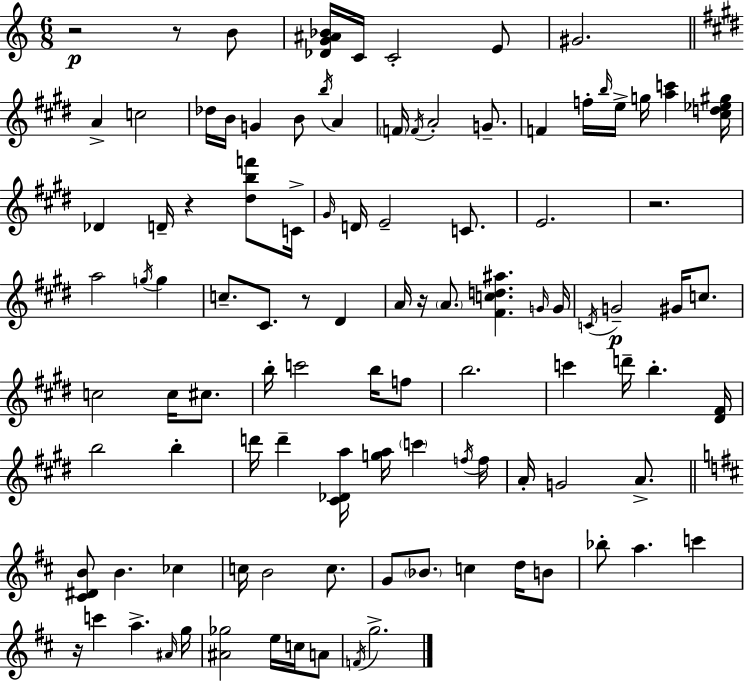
R/h R/e B4/e [Db4,G4,A#4,Bb4]/s C4/s C4/h E4/e G#4/h. A4/q C5/h Db5/s B4/s G4/q B4/e {B5/s} A4/q F4/s {F4/s} A4/h G4/e. F4/q F5/s {B5/s} E5/s G5/s [A5,C6]/q [C#5,D5,Eb5,G#5]/s Db4/q D4/s R/q [D#5,B5,F6]/e C4/s {G#4/s} D4/s E4/h C4/e. E4/h. R/h. A5/h {G5/s} G5/q C5/e. C#4/e. R/e D#4/q A4/s R/s A4/e. [F#4,C5,D5,A#5]/q. {G4/s} G4/s {C4/s} G4/h G#4/s C5/e. C5/h C5/s C#5/e. B5/s C6/h B5/s F5/e B5/h. C6/q D6/s B5/q. [D#4,F#4]/s B5/h B5/q D6/s D6/q [C#4,Db4,A5]/s [G5,A5]/s C6/q {F5/s} F5/s A4/s G4/h A4/e. [C#4,D#4,B4]/e B4/q. Cb5/q C5/s B4/h C5/e. G4/e Bb4/e. C5/q D5/s B4/e Bb5/e A5/q. C6/q R/s C6/q A5/q. {A#4/s} G5/s [A#4,Gb5]/h E5/s C5/s A4/e {F4/s} G5/h.